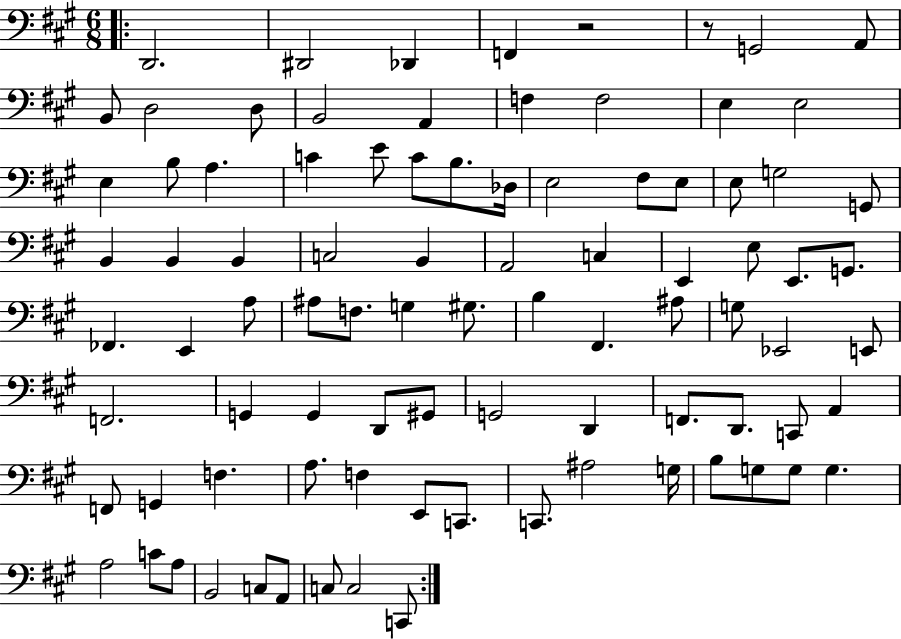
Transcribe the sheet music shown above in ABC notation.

X:1
T:
M:6/8
L:1/8
K:A clef=bass
|: D,,6 | ^D,,4 _D,,2 | =F,,2 z4 | z =G,,4 A,, |
B,, D,4 D, | B,,4 A,,2 | =F,2 =F,4 | E,2 E,4 |
E,2 B, A,3 | =C2 E =C B,3/2 _D,/2 | E,4 F, E, | E, =G,4 =G,, |
B,,2 B,,2 B,,2 | =C,4 B,,2 | A,,4 =C,2 | E,,2 E, E,,3/2 =G,,3/2 |
_F,,3 E,,2 A, | ^A, =F,3/2 =G,2 ^G,3/2 | B,2 F,,3 ^A, | =G, _E,,4 =E,, |
=F,,6 | =G,,2 =G,,2 D,, ^G,, | =G,,4 D,,2 | =F,,3/2 D,,3/2 =C,, A,,2 |
=F,, =G,,2 =F,3 | A,3/2 =F,2 E,, =C,,3/2 | =C,,3/2 ^A,4 =G,/2 | B, =G, =G, =G,3 |
A,4 =C A, | B,,4 =C, A,, | =C, =C,4 =C,, :|